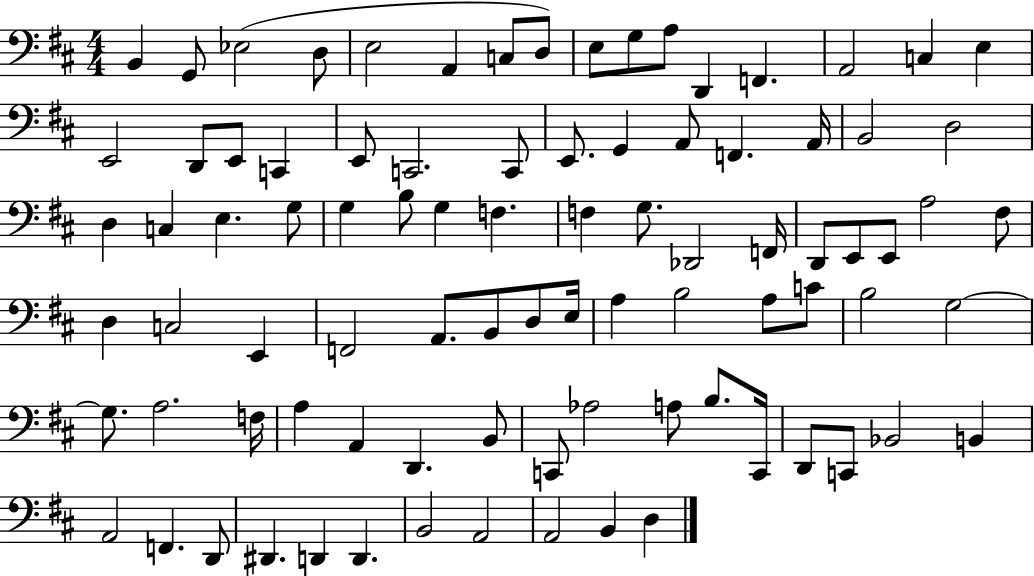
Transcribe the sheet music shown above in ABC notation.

X:1
T:
M:4/4
L:1/8
K:D clef=bass
B,,2 G,, (_E,4 D, | E,4 A,,2 =C, D,) | E, G, A, D,,2 =F,,3 | A,,4 =C,2 E,2 |
E,,4 D,, E,, =C,,2 | E,, =C,,6 =C,, | E,,3/2 G,,2 A,, =F,,3 A,,/2 | B,,4 D,4 |
D,2 =C,2 E,3 G, | G,2 B, G,2 =F,3 | =F,2 G,3/2 _D,,4 =F,,/2 | D,, E,, E,, A,4 F, |
D,2 =C,4 E,,2 | =F,,4 A,,3/2 B,, D, E,/2 | A,2 B,4 A, =C | B,4 G,4- |
G,3/2 A,6 =F,/2 | A,2 A,,2 D,,3 B,, | =C,, _A,4 =A, B,3/2 =C,,/2 | D,, =C,, _B,,4 =B,,2 |
A,,4 =F,,3 D,, | ^D,,3 =D,,2 =D,,3 | B,,4 A,,4 | A,,4 B,,2 D,2 |]